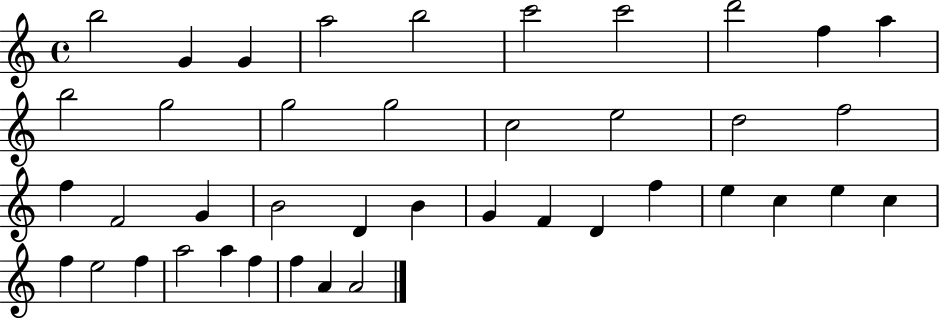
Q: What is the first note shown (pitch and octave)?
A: B5